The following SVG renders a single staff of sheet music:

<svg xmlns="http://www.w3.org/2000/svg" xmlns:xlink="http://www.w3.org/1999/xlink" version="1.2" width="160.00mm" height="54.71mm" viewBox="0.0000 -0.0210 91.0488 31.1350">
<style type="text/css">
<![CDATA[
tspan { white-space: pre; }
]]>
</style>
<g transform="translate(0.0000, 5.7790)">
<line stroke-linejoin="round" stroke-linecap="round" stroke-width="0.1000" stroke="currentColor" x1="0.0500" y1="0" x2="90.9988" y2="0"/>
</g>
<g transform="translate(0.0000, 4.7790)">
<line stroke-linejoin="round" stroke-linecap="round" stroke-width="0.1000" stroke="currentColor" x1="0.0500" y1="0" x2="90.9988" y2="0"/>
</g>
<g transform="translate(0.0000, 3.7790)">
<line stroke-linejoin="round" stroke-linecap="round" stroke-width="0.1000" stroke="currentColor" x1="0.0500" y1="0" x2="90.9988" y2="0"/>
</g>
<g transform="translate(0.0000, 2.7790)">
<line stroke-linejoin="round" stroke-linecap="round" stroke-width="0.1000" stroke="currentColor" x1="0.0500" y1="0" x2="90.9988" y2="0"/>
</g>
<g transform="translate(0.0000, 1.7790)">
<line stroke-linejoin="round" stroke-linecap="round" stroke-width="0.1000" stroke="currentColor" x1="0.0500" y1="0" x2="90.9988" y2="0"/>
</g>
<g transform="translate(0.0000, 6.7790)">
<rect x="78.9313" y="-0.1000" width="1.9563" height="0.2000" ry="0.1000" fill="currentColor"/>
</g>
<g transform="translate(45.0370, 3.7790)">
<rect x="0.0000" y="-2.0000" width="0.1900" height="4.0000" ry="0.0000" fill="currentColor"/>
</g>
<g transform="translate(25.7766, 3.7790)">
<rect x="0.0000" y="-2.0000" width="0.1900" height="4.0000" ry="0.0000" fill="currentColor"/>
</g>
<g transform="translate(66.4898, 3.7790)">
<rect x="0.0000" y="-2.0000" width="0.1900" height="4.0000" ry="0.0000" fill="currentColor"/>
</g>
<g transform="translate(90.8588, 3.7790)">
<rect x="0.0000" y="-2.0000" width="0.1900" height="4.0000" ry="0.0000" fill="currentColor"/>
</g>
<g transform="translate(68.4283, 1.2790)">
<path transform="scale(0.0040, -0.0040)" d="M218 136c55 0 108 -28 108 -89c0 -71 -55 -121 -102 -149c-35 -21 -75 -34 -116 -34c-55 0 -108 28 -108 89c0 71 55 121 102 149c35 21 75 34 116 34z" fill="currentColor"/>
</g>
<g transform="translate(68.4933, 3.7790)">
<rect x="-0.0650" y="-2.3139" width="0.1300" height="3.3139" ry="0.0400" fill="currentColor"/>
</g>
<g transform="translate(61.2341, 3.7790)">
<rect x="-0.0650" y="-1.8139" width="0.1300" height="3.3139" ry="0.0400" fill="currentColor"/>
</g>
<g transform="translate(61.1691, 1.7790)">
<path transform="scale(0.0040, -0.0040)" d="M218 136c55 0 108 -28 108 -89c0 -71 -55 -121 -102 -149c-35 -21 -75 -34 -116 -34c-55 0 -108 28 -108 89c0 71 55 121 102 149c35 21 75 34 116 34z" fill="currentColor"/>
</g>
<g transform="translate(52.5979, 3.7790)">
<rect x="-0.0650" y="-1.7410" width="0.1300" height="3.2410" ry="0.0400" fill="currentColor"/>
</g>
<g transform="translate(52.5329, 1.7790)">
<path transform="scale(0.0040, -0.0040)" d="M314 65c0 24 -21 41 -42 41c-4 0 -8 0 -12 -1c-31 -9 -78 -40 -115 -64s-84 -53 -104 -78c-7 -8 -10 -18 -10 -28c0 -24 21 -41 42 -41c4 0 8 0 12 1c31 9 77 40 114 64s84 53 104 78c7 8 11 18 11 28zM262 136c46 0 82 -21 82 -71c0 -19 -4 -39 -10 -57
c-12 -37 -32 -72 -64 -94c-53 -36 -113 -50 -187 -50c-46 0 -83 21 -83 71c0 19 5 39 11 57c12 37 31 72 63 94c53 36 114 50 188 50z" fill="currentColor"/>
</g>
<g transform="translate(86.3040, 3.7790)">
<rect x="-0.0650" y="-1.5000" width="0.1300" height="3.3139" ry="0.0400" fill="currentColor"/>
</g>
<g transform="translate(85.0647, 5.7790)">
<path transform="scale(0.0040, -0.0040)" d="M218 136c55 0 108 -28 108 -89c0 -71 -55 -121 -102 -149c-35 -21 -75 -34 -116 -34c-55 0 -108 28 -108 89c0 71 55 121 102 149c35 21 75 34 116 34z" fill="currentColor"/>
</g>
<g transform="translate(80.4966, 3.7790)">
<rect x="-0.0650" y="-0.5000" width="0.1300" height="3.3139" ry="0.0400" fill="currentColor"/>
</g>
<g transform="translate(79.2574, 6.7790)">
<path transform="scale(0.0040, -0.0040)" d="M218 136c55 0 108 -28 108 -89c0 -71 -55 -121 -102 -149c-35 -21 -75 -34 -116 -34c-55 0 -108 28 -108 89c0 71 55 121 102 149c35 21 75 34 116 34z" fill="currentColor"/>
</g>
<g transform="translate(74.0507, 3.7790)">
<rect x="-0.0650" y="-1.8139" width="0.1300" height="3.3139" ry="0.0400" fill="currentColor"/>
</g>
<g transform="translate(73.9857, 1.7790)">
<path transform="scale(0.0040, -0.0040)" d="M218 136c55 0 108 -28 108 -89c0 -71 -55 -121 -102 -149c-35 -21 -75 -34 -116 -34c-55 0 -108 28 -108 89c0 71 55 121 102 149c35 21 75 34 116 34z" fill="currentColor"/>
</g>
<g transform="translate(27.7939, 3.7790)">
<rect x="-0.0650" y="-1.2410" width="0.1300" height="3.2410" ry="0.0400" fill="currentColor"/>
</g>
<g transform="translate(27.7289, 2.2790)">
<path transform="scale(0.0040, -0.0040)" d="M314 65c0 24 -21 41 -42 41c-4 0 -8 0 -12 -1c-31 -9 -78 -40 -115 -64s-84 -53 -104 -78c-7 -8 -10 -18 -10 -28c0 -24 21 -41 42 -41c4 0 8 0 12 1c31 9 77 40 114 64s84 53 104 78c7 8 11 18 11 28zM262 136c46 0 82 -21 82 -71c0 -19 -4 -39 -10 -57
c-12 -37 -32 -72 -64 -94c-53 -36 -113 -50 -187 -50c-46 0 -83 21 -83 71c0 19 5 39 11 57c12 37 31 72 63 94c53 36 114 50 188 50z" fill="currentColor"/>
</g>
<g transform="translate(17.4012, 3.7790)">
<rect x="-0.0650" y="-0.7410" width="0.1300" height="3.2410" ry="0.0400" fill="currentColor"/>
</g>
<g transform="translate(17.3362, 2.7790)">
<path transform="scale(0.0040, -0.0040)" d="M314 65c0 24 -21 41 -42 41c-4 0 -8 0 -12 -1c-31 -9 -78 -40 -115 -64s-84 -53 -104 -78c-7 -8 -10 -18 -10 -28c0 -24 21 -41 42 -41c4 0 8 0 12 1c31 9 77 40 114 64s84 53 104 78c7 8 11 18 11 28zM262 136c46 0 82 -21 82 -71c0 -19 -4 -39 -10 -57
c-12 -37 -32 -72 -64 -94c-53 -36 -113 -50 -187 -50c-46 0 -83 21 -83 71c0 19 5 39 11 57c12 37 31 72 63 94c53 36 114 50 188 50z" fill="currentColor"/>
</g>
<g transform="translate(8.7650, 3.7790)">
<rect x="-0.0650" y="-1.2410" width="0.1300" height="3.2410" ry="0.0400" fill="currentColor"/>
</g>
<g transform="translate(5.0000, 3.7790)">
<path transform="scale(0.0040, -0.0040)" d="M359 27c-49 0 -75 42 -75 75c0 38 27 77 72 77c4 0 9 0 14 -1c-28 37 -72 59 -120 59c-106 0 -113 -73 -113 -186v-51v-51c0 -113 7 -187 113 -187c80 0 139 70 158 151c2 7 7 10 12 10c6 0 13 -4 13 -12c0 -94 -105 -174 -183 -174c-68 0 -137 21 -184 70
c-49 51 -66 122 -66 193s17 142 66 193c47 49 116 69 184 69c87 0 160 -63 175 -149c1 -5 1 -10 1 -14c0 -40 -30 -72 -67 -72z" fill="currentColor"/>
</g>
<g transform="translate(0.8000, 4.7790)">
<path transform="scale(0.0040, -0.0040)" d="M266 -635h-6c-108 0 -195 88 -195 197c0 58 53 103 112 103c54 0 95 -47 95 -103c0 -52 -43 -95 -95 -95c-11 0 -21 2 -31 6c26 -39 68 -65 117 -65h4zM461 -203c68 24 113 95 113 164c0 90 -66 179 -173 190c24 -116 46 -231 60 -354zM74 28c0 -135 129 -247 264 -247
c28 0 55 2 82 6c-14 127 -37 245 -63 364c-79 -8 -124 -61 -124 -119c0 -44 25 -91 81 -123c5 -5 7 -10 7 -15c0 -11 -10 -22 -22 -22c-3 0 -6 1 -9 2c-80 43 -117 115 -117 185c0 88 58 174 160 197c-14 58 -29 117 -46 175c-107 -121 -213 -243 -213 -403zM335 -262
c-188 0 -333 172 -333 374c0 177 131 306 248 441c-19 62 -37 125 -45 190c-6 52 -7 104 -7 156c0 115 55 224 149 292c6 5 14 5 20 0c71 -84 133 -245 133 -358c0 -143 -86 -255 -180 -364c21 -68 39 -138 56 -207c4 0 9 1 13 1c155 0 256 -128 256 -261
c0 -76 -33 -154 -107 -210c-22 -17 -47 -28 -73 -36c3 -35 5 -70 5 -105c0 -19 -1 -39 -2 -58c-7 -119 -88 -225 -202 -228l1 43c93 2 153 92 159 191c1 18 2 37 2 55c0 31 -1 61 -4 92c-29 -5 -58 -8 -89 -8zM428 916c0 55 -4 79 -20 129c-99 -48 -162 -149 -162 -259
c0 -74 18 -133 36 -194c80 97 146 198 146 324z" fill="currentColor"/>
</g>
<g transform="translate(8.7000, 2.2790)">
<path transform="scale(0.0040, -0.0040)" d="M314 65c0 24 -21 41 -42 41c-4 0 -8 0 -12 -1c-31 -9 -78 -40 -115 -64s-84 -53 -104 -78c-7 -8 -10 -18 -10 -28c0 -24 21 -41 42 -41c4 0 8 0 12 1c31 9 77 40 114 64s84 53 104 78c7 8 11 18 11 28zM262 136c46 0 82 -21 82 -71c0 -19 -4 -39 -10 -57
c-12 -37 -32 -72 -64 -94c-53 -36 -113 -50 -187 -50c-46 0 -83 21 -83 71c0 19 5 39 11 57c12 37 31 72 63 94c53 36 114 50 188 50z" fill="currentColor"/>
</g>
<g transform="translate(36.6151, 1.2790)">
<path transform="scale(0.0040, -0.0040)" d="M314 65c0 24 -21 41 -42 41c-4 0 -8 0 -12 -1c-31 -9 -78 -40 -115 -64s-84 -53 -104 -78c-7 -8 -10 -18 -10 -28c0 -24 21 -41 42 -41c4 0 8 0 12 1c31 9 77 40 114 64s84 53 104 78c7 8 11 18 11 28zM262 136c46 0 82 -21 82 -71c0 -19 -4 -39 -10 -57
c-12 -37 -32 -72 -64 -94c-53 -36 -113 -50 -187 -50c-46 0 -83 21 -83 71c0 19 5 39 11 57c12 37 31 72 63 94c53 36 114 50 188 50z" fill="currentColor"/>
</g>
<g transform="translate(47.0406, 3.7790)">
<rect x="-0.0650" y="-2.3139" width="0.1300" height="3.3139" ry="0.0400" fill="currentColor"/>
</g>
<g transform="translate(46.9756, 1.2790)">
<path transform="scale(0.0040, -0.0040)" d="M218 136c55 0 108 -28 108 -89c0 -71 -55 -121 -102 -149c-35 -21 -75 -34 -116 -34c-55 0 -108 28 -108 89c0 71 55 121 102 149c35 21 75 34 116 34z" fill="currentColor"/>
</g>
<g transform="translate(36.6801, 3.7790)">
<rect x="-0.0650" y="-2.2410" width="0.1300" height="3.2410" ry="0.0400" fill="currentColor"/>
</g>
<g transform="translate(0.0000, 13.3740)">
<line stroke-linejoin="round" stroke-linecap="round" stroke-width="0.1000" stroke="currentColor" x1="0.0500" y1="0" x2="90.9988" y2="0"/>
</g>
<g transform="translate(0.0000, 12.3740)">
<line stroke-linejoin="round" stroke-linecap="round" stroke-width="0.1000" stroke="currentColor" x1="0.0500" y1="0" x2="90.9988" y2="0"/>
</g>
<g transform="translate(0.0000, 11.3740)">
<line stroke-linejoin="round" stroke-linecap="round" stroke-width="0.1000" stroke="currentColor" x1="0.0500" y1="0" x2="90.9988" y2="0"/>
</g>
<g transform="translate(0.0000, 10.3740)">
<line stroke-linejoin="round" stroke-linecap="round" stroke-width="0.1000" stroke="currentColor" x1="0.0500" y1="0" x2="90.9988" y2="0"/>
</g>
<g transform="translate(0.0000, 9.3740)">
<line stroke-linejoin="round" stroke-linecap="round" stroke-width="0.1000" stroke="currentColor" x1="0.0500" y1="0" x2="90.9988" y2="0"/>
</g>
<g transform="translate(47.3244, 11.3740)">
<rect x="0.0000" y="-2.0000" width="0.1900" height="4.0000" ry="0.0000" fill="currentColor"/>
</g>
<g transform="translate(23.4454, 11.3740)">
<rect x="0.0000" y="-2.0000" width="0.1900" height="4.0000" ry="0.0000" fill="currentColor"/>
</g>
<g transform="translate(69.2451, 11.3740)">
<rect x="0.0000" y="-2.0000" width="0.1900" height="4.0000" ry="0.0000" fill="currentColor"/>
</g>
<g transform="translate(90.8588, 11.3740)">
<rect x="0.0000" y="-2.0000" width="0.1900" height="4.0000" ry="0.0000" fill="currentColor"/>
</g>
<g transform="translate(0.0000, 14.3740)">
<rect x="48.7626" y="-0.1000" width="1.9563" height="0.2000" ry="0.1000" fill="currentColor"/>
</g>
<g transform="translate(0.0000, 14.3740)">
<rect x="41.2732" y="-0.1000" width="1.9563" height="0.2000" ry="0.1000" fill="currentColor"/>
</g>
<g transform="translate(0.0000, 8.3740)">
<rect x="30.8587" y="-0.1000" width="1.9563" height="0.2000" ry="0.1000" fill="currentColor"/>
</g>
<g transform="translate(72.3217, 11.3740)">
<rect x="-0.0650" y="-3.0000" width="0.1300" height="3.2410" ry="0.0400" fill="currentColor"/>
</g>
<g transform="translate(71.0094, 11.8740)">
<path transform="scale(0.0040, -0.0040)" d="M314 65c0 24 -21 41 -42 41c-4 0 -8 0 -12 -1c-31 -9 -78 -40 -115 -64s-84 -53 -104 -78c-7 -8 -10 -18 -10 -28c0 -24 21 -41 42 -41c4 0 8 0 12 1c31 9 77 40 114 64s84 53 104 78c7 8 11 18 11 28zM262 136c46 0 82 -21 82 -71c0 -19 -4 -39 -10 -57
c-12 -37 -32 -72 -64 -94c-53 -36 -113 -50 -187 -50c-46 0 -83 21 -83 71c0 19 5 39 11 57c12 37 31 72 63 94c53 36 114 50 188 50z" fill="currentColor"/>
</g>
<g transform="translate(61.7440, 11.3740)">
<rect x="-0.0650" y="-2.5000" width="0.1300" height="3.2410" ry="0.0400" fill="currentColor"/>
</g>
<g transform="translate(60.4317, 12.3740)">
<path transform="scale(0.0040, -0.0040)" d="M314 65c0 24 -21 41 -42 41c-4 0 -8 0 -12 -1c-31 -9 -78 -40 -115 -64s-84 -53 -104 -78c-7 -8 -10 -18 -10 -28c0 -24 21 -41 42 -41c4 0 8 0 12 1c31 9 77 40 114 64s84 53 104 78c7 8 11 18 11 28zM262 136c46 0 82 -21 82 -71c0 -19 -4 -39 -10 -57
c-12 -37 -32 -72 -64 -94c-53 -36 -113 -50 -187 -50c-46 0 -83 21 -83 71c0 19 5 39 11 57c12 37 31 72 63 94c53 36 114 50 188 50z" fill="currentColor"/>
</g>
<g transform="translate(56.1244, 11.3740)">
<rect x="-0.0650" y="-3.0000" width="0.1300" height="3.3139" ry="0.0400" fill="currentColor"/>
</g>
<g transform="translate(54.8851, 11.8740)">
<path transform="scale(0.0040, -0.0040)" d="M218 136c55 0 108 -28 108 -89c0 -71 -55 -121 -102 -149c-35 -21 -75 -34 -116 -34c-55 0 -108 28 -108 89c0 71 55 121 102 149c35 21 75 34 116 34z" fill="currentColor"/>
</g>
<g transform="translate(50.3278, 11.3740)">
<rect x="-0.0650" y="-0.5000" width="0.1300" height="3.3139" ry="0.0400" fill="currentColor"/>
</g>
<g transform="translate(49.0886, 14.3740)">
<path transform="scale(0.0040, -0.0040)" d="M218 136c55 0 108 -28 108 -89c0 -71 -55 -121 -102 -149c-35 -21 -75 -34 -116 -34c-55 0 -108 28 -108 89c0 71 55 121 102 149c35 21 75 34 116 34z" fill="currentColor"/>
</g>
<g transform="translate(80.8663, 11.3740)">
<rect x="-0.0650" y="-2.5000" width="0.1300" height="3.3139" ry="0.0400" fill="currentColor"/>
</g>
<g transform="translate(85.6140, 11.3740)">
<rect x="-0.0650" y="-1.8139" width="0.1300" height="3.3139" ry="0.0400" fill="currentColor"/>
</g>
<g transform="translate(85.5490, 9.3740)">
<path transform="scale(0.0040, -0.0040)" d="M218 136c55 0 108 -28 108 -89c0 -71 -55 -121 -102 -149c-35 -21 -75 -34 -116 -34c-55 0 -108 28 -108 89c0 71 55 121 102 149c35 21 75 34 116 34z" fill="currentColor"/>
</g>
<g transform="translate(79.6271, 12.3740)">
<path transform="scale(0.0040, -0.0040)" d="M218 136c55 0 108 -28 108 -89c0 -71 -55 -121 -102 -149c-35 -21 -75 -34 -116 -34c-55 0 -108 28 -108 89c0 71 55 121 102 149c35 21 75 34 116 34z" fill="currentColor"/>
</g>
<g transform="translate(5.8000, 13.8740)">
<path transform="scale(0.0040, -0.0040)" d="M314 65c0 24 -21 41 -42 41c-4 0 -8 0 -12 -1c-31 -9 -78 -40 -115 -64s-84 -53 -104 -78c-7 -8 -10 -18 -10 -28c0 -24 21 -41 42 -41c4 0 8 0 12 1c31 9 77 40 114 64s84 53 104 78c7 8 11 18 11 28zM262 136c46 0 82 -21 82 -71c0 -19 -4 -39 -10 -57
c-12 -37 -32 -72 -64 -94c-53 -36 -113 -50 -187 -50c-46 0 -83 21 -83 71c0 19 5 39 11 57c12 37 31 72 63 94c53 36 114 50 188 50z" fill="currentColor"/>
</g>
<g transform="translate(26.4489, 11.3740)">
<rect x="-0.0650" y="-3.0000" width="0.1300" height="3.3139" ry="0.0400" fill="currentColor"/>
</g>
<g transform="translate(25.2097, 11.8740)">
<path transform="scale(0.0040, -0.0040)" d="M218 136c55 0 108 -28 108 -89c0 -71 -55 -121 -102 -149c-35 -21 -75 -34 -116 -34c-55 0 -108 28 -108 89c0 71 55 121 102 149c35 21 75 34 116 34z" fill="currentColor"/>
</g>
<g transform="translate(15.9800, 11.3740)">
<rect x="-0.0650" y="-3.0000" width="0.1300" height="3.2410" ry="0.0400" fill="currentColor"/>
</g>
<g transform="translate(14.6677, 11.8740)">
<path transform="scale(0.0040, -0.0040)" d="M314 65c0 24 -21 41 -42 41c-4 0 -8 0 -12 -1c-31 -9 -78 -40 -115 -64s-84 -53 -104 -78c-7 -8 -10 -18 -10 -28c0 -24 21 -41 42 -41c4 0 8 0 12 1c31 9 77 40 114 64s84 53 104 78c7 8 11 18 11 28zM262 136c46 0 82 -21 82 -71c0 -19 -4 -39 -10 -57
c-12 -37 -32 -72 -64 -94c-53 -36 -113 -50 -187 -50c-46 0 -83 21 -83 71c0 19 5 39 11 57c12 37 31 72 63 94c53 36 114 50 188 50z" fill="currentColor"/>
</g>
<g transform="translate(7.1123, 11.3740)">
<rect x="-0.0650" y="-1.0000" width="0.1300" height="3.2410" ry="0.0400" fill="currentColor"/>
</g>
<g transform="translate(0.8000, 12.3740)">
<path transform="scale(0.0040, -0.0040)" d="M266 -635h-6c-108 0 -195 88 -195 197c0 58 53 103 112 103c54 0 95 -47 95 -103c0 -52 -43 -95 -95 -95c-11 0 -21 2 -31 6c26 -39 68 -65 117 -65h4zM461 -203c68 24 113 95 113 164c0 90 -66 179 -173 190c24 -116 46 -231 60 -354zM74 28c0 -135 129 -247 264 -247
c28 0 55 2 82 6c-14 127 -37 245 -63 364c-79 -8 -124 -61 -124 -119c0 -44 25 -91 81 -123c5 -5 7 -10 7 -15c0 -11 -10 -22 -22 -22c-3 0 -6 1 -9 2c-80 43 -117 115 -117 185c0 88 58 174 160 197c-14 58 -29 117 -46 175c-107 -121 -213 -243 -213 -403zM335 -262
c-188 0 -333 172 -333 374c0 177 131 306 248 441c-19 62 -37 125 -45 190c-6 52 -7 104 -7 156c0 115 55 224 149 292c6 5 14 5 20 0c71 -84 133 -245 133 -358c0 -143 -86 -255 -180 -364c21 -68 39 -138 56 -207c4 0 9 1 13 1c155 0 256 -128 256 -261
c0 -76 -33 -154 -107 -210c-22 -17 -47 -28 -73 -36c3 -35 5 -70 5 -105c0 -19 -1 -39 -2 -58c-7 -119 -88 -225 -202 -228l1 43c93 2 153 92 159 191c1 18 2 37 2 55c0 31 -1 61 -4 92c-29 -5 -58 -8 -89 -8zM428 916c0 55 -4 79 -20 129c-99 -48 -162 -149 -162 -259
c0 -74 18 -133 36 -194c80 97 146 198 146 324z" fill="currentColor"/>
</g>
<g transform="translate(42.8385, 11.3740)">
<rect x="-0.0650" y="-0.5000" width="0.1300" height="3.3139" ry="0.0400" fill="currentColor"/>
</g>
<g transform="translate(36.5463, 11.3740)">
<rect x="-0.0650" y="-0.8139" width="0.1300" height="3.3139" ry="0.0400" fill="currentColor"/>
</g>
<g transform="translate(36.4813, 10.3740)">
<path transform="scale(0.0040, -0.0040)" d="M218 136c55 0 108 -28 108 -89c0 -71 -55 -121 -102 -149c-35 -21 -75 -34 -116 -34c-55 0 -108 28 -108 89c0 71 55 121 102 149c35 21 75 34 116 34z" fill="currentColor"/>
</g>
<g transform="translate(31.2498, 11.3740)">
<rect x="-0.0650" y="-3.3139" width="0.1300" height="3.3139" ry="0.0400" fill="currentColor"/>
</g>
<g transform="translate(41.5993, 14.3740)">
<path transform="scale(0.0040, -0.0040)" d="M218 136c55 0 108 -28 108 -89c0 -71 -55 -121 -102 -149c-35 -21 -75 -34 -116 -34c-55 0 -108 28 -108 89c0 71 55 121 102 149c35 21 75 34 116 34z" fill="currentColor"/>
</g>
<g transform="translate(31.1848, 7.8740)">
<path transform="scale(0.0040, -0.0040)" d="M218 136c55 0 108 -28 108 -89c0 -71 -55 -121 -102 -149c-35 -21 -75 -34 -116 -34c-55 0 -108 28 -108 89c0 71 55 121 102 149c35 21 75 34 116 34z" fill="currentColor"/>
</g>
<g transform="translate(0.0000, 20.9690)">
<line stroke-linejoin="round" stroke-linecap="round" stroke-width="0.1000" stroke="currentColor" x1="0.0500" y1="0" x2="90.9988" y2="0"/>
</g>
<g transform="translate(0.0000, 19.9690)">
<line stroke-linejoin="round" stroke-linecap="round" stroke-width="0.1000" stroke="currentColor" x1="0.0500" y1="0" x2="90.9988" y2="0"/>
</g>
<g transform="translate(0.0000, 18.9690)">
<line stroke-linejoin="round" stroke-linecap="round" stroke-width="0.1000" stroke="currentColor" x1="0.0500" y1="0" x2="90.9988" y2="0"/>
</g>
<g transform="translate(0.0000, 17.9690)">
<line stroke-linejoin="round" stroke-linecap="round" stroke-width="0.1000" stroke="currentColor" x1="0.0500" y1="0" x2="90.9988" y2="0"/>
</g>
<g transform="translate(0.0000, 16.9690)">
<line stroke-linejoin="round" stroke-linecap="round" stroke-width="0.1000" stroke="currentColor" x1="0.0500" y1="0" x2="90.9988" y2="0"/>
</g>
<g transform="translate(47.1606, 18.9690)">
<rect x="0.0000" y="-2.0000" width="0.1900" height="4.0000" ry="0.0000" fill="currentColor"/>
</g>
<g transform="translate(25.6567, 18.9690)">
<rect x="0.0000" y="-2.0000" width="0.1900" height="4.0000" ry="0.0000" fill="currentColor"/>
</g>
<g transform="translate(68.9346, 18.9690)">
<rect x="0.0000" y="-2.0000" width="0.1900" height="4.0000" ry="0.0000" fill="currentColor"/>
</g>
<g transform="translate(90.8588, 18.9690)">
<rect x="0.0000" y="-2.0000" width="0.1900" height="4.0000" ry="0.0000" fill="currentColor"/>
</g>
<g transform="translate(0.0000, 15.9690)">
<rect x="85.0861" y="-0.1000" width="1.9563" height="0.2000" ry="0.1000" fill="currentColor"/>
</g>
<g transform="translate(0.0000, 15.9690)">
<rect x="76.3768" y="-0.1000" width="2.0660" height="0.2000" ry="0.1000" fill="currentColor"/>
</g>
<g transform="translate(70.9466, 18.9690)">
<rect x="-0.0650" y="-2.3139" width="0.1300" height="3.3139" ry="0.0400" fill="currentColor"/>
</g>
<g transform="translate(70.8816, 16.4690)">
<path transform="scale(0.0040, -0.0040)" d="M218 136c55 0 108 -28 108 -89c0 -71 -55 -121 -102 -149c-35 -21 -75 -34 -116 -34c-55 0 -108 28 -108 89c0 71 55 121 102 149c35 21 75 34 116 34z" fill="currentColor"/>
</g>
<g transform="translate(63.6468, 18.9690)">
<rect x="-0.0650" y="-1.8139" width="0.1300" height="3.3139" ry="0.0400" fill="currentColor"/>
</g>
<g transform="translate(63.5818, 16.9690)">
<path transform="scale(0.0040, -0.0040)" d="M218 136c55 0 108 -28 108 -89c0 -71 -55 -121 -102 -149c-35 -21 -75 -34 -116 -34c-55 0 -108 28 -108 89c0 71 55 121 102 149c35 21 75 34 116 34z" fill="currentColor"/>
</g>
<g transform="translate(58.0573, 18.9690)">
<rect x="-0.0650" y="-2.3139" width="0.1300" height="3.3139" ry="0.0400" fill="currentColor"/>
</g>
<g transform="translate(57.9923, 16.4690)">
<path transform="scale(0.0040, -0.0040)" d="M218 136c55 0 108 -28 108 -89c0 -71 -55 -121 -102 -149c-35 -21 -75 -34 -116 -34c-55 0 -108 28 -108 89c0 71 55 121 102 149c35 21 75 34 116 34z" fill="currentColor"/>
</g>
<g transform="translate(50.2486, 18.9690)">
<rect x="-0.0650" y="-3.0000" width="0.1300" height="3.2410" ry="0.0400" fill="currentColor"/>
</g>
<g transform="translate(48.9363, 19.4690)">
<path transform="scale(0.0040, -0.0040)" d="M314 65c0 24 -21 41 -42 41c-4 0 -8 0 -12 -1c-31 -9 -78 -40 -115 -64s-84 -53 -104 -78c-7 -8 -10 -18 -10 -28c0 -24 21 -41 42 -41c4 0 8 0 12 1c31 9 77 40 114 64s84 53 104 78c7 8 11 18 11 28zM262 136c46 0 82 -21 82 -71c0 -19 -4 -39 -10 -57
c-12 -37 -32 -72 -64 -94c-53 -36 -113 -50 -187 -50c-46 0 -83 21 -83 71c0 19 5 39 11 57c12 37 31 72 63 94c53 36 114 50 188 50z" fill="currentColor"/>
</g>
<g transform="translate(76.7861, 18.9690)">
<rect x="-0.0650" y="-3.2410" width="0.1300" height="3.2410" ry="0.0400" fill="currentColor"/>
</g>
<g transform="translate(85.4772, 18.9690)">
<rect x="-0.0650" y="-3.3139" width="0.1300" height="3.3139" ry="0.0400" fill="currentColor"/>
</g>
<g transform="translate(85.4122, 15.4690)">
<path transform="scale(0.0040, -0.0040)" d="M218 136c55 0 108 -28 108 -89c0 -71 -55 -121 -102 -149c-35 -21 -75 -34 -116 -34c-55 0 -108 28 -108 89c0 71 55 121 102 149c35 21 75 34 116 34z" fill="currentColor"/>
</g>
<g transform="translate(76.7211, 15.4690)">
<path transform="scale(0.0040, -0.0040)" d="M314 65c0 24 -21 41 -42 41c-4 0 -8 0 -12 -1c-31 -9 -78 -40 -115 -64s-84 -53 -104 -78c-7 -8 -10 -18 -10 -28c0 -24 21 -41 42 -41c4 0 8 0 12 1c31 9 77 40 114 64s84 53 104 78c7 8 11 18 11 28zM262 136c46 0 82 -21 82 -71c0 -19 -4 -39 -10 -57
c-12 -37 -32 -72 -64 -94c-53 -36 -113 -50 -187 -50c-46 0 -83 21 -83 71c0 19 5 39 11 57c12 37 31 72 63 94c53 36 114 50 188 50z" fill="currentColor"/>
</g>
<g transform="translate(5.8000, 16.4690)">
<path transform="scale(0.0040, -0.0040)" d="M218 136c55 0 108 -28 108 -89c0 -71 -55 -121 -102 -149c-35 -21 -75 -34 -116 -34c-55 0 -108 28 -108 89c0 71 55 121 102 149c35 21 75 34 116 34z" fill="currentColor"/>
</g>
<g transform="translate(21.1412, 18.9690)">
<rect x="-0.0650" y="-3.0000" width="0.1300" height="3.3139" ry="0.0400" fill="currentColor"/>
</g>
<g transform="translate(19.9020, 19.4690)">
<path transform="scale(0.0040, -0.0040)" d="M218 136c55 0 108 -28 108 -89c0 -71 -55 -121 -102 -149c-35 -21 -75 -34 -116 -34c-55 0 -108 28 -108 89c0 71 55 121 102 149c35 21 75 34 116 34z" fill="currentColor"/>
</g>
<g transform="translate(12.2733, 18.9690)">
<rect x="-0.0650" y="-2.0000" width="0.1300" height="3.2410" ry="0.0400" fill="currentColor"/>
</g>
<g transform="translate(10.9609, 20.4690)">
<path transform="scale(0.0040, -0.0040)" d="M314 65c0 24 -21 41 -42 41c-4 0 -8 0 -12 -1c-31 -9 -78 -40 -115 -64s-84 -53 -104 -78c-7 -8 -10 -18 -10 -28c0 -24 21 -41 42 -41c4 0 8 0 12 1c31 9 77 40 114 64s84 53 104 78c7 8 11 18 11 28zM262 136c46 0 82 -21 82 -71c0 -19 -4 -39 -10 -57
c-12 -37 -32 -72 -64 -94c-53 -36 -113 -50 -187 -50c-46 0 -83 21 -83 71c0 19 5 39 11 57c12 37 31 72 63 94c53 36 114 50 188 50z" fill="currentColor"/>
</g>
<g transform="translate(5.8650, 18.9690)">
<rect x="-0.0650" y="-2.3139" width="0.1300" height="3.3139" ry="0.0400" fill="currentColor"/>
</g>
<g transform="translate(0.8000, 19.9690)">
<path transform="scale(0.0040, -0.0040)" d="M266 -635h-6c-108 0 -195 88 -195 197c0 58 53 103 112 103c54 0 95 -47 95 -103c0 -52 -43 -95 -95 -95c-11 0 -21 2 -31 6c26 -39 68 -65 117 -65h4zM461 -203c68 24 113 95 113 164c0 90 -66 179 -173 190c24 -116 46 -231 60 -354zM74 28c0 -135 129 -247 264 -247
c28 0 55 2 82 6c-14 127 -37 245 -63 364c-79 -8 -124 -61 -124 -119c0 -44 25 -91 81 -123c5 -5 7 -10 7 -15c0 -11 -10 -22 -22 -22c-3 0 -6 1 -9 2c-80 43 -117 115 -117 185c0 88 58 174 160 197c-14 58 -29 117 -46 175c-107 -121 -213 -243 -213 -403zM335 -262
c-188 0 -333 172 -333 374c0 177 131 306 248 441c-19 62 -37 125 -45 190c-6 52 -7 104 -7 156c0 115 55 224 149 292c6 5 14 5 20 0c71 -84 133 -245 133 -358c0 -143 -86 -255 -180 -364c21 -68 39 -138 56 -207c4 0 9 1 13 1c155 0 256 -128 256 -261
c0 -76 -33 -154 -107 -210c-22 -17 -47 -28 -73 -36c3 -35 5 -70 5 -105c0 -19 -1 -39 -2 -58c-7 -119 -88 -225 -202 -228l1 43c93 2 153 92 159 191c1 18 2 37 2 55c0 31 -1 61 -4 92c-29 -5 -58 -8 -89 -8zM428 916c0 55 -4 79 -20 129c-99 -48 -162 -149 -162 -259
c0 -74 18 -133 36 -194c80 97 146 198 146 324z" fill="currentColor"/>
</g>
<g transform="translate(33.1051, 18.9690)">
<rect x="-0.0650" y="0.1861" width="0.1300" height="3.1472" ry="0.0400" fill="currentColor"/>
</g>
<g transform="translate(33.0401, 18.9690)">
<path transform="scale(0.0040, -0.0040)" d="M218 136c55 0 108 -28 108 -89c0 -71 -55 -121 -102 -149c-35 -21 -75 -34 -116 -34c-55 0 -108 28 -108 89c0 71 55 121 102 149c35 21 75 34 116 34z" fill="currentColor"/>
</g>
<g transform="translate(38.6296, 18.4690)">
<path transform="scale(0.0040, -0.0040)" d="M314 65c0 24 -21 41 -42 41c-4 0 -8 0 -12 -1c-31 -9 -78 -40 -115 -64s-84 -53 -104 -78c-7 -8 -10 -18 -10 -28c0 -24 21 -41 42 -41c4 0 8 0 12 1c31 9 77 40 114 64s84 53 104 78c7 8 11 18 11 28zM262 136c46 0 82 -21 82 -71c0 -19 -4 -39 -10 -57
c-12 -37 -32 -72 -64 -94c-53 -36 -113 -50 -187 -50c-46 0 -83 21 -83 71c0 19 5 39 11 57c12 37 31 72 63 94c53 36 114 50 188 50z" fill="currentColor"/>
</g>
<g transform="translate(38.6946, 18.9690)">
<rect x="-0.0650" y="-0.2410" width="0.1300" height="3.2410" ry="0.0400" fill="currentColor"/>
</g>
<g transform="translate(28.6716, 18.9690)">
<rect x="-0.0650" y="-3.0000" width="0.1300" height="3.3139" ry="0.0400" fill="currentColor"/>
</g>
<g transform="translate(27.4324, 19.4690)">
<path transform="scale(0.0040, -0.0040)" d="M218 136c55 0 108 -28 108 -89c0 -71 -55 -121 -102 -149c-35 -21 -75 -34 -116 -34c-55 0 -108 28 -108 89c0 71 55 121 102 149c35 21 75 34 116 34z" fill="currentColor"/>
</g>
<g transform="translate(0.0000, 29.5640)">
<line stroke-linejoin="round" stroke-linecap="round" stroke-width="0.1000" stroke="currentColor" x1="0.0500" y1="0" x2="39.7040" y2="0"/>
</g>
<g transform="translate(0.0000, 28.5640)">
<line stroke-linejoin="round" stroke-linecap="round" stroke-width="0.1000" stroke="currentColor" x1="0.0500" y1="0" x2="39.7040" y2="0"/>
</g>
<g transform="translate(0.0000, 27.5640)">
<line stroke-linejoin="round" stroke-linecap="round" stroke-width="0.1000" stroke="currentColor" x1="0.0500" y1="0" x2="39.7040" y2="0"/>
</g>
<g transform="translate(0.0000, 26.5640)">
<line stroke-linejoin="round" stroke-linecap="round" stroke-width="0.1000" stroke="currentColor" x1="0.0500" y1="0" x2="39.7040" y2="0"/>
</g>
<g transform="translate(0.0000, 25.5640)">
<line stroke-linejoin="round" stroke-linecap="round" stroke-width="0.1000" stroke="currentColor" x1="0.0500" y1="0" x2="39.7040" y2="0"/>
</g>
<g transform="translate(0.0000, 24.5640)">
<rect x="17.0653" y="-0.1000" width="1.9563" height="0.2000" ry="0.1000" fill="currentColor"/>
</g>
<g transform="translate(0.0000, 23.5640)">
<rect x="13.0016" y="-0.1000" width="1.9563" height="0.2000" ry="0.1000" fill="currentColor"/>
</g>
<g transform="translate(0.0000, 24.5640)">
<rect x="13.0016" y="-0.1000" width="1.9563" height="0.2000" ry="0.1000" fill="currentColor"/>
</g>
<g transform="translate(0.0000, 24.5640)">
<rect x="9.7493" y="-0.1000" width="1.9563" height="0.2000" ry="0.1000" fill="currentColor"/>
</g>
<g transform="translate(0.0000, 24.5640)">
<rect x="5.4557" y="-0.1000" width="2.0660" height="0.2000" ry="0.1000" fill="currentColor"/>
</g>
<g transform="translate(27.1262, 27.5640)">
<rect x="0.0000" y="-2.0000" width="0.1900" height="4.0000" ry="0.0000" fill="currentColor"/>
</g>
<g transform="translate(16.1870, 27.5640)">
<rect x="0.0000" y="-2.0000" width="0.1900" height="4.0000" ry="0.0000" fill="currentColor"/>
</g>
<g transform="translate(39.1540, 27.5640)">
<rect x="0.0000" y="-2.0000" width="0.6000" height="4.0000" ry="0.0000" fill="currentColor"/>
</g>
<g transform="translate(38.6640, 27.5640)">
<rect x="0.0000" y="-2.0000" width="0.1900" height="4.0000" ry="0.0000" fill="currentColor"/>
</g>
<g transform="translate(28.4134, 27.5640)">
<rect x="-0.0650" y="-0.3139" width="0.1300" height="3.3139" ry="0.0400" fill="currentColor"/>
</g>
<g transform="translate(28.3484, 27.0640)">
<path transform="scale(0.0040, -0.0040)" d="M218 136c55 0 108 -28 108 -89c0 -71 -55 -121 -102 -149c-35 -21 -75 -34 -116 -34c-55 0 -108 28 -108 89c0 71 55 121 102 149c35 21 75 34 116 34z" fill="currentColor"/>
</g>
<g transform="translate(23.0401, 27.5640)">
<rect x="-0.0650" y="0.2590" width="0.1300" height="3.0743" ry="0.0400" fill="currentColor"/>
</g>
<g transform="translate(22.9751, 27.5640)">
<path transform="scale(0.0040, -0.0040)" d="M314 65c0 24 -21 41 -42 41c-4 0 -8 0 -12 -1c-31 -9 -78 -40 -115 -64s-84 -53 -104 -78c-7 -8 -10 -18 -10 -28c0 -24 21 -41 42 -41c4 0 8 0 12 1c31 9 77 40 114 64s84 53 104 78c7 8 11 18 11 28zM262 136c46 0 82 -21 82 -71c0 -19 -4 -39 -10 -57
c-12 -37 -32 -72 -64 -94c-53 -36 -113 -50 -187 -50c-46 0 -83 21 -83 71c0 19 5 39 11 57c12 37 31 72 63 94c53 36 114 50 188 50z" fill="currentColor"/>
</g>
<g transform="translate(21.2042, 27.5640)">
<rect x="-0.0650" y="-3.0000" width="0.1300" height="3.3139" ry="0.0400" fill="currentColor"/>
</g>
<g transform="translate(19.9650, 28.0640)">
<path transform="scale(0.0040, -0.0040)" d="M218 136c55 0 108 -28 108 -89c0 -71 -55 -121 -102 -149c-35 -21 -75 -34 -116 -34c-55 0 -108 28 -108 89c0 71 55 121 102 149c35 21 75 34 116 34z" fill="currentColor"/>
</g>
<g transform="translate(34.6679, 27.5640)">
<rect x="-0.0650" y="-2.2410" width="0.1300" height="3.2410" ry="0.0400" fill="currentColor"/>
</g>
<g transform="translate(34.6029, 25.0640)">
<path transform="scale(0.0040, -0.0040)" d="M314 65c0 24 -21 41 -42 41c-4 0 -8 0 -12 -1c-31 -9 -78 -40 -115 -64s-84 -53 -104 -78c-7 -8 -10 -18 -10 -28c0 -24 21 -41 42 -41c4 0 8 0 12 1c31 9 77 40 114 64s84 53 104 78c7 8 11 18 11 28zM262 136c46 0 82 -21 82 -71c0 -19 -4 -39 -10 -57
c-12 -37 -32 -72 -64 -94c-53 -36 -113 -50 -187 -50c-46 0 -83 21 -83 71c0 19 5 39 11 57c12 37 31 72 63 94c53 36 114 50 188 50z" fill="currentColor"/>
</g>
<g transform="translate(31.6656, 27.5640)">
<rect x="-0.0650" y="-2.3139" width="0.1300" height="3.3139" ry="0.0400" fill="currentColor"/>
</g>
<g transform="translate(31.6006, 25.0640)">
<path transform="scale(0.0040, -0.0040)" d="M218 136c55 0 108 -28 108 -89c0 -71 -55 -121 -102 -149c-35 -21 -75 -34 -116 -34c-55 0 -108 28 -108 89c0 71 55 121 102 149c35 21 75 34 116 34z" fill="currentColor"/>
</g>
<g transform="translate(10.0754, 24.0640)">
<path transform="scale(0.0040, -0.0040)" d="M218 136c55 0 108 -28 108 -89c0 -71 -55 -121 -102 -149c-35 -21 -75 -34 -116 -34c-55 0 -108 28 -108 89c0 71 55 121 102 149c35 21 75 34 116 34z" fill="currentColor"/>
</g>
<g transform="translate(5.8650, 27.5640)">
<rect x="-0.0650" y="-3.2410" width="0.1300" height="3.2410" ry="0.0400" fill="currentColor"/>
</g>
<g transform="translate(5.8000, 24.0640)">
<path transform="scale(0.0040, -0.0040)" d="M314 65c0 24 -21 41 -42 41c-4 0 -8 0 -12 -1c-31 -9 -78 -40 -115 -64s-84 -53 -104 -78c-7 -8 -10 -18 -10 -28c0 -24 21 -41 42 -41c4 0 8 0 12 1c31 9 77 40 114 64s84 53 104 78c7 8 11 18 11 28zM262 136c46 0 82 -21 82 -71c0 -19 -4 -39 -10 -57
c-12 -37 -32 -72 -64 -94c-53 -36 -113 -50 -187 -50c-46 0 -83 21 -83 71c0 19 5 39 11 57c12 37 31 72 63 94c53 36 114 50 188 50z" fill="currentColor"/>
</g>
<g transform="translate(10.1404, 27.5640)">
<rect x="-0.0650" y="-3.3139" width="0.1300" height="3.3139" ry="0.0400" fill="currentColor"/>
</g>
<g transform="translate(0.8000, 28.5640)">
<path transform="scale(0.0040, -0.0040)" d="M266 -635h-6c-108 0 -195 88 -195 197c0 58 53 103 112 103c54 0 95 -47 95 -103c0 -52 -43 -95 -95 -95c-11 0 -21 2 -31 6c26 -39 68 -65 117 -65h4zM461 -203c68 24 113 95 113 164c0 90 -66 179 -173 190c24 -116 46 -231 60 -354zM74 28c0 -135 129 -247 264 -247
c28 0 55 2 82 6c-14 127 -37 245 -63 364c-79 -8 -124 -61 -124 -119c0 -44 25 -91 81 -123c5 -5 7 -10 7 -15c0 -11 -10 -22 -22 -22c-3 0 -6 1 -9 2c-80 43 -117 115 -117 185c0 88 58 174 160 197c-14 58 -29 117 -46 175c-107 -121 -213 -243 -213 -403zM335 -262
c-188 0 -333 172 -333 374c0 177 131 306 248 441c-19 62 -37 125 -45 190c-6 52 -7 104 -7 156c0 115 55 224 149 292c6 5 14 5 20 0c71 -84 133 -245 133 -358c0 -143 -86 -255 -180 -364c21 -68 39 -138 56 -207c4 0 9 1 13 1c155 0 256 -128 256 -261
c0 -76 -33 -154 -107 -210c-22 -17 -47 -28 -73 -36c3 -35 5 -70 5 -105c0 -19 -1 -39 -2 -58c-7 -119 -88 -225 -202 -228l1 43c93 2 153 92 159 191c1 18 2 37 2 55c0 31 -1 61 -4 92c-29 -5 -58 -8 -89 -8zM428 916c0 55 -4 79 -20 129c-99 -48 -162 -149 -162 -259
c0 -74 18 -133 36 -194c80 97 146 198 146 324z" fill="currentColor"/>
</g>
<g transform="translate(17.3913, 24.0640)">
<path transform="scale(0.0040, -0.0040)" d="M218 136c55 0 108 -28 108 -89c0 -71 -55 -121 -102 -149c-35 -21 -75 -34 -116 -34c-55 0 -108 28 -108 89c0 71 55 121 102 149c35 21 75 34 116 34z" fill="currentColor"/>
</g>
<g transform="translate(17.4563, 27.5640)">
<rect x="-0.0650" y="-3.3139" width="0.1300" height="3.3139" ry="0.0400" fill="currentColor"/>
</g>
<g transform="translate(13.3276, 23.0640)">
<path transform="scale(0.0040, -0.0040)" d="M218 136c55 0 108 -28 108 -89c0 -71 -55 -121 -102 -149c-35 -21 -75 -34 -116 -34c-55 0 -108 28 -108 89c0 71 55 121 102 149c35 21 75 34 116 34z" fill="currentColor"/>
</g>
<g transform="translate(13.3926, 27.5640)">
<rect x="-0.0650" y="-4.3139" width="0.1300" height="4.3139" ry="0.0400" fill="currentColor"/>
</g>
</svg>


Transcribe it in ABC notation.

X:1
T:
M:C
L:1/8
K:C
e4 d4 | e4 g4 | g2 f4 f2 | g2 f2 C2 E2 |
D4 A4 | A2 b2 d2 C2 | C2 A2 G4 | A4 G2 f2 |
g2 F4 A2 | A2 B2 c4 | A4 g2 f2 | g2 b4 b2 |
b4 b2 d'2 | b2 A2 B4 | c2 g2 g4 |]